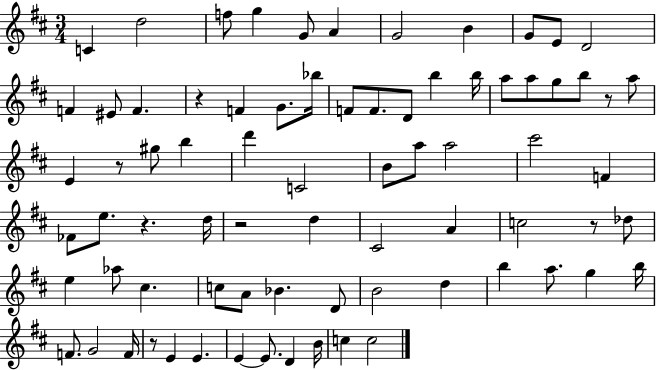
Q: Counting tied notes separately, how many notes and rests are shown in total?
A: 76